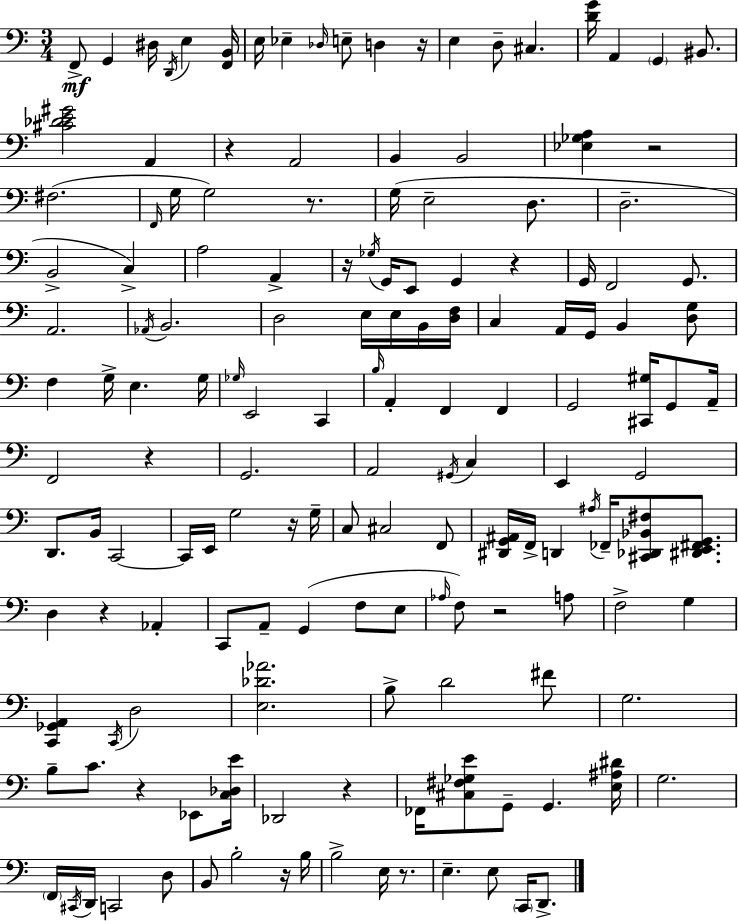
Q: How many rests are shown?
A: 14